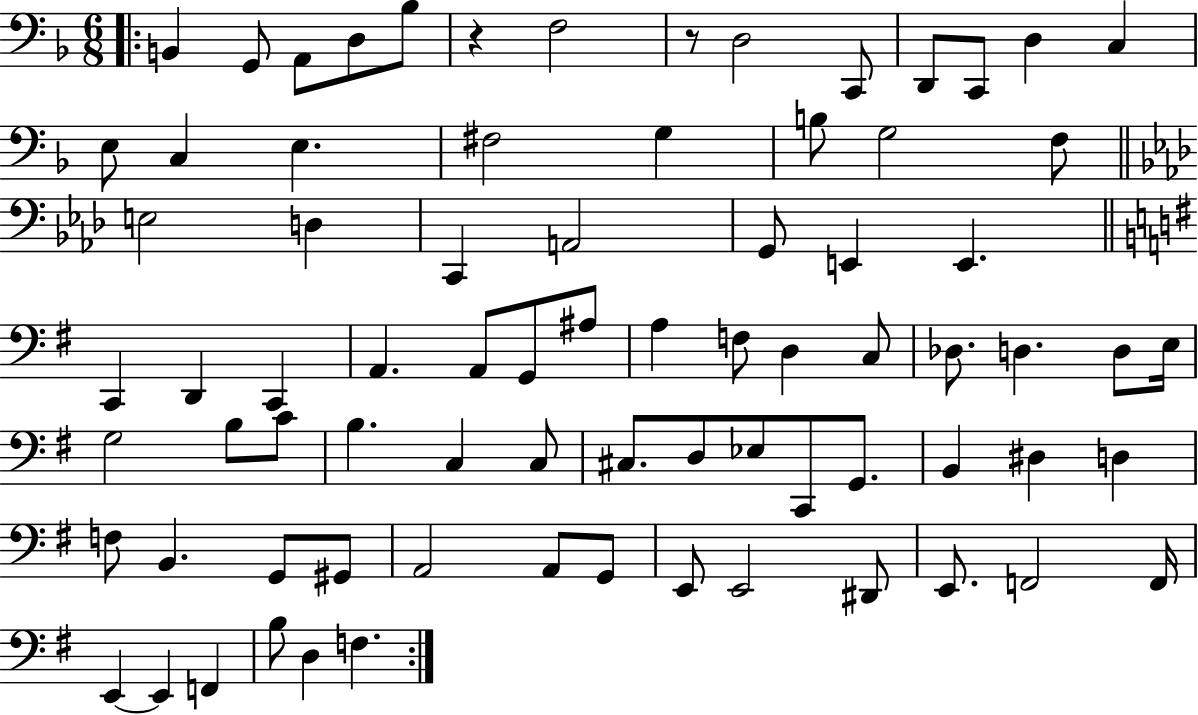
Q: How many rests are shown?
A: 2